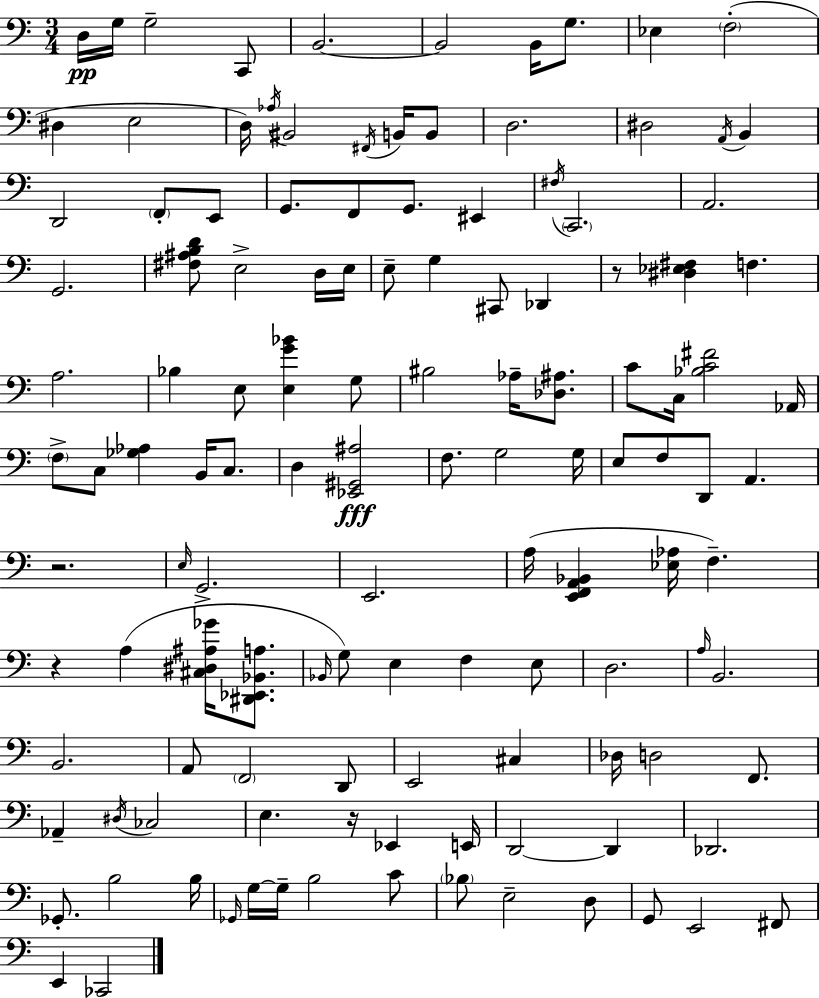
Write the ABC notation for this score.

X:1
T:
M:3/4
L:1/8
K:C clef=bass
!pp!D,/2 G,/2 !tenuto!G,4 C,, | B,,6- | B,,4 B,,/2 G,3/2 | _E,2 (.F,4 |
^D,2 E,4 | D,/2) {/_A,/2} ^B,,4 {/^F,,/2} =B,,/2 =B,, | D,6 | ^D,4 {/A,,/2} B,,2 |
D,,4 .F,, E,, | G,,3/2 F,, G,,3/2 ^E,,2 | {/^F,/2} C,,6 | A,,6 |
G,,6 | [^F,^A,B,D] !accent!E,4 D,/2 E,/2 | !tenuto!E, G,2 ^C,, _D,,2 | z [^D,_E,^F,]2 =F,3 |
A,6 | _B,2 E, [E,G_B]2 G, | ^B,4 !tenuto!_A,/2 [_D,^A,]3/2 | C C,/2 [_B,C^F]4 _A,,/2 |
!accent!F, C, [_G,_A,]2 B,,/2 C,3/2 | D,2 !fff![_E,,^G,,^A,]4 | F,3/2 G,4 G,/2 | E, F, D,, A,,3 |
z6 | {E,/2} !accent!G,,6 | E,,6 | (A,/2 [E,,F,,A,,_B,,]2 [_E,_A,]/2 !tenuto!F,3) |
z2 (A,2 [^C,^D,^A,_G]/2 [^D,,_E,,_B,,=A,]3/2 | {_B,,/2} G,) E,2 F,2 E, | D,6 | {A,/2} B,,6 |
B,,6 | A,, F,,4 D,, | E,,4 ^C,2 | _D,/2 =D,4 F,,3/2 |
!tenuto!_A,,2 {/^D,/2} _C,4 | E,3 z/2 _E,,2 =E,,/2 | D,,4- D,,2 | _D,,6 |
._G,,3/2 B,4 B,/2 | {_G,,/2} =G,/2- !tenuto!=G,/2 B,4 C | _B, !tenuto!E,4 D, | G,, E,,4 ^F,, |
E,,2 _C,,4 |]